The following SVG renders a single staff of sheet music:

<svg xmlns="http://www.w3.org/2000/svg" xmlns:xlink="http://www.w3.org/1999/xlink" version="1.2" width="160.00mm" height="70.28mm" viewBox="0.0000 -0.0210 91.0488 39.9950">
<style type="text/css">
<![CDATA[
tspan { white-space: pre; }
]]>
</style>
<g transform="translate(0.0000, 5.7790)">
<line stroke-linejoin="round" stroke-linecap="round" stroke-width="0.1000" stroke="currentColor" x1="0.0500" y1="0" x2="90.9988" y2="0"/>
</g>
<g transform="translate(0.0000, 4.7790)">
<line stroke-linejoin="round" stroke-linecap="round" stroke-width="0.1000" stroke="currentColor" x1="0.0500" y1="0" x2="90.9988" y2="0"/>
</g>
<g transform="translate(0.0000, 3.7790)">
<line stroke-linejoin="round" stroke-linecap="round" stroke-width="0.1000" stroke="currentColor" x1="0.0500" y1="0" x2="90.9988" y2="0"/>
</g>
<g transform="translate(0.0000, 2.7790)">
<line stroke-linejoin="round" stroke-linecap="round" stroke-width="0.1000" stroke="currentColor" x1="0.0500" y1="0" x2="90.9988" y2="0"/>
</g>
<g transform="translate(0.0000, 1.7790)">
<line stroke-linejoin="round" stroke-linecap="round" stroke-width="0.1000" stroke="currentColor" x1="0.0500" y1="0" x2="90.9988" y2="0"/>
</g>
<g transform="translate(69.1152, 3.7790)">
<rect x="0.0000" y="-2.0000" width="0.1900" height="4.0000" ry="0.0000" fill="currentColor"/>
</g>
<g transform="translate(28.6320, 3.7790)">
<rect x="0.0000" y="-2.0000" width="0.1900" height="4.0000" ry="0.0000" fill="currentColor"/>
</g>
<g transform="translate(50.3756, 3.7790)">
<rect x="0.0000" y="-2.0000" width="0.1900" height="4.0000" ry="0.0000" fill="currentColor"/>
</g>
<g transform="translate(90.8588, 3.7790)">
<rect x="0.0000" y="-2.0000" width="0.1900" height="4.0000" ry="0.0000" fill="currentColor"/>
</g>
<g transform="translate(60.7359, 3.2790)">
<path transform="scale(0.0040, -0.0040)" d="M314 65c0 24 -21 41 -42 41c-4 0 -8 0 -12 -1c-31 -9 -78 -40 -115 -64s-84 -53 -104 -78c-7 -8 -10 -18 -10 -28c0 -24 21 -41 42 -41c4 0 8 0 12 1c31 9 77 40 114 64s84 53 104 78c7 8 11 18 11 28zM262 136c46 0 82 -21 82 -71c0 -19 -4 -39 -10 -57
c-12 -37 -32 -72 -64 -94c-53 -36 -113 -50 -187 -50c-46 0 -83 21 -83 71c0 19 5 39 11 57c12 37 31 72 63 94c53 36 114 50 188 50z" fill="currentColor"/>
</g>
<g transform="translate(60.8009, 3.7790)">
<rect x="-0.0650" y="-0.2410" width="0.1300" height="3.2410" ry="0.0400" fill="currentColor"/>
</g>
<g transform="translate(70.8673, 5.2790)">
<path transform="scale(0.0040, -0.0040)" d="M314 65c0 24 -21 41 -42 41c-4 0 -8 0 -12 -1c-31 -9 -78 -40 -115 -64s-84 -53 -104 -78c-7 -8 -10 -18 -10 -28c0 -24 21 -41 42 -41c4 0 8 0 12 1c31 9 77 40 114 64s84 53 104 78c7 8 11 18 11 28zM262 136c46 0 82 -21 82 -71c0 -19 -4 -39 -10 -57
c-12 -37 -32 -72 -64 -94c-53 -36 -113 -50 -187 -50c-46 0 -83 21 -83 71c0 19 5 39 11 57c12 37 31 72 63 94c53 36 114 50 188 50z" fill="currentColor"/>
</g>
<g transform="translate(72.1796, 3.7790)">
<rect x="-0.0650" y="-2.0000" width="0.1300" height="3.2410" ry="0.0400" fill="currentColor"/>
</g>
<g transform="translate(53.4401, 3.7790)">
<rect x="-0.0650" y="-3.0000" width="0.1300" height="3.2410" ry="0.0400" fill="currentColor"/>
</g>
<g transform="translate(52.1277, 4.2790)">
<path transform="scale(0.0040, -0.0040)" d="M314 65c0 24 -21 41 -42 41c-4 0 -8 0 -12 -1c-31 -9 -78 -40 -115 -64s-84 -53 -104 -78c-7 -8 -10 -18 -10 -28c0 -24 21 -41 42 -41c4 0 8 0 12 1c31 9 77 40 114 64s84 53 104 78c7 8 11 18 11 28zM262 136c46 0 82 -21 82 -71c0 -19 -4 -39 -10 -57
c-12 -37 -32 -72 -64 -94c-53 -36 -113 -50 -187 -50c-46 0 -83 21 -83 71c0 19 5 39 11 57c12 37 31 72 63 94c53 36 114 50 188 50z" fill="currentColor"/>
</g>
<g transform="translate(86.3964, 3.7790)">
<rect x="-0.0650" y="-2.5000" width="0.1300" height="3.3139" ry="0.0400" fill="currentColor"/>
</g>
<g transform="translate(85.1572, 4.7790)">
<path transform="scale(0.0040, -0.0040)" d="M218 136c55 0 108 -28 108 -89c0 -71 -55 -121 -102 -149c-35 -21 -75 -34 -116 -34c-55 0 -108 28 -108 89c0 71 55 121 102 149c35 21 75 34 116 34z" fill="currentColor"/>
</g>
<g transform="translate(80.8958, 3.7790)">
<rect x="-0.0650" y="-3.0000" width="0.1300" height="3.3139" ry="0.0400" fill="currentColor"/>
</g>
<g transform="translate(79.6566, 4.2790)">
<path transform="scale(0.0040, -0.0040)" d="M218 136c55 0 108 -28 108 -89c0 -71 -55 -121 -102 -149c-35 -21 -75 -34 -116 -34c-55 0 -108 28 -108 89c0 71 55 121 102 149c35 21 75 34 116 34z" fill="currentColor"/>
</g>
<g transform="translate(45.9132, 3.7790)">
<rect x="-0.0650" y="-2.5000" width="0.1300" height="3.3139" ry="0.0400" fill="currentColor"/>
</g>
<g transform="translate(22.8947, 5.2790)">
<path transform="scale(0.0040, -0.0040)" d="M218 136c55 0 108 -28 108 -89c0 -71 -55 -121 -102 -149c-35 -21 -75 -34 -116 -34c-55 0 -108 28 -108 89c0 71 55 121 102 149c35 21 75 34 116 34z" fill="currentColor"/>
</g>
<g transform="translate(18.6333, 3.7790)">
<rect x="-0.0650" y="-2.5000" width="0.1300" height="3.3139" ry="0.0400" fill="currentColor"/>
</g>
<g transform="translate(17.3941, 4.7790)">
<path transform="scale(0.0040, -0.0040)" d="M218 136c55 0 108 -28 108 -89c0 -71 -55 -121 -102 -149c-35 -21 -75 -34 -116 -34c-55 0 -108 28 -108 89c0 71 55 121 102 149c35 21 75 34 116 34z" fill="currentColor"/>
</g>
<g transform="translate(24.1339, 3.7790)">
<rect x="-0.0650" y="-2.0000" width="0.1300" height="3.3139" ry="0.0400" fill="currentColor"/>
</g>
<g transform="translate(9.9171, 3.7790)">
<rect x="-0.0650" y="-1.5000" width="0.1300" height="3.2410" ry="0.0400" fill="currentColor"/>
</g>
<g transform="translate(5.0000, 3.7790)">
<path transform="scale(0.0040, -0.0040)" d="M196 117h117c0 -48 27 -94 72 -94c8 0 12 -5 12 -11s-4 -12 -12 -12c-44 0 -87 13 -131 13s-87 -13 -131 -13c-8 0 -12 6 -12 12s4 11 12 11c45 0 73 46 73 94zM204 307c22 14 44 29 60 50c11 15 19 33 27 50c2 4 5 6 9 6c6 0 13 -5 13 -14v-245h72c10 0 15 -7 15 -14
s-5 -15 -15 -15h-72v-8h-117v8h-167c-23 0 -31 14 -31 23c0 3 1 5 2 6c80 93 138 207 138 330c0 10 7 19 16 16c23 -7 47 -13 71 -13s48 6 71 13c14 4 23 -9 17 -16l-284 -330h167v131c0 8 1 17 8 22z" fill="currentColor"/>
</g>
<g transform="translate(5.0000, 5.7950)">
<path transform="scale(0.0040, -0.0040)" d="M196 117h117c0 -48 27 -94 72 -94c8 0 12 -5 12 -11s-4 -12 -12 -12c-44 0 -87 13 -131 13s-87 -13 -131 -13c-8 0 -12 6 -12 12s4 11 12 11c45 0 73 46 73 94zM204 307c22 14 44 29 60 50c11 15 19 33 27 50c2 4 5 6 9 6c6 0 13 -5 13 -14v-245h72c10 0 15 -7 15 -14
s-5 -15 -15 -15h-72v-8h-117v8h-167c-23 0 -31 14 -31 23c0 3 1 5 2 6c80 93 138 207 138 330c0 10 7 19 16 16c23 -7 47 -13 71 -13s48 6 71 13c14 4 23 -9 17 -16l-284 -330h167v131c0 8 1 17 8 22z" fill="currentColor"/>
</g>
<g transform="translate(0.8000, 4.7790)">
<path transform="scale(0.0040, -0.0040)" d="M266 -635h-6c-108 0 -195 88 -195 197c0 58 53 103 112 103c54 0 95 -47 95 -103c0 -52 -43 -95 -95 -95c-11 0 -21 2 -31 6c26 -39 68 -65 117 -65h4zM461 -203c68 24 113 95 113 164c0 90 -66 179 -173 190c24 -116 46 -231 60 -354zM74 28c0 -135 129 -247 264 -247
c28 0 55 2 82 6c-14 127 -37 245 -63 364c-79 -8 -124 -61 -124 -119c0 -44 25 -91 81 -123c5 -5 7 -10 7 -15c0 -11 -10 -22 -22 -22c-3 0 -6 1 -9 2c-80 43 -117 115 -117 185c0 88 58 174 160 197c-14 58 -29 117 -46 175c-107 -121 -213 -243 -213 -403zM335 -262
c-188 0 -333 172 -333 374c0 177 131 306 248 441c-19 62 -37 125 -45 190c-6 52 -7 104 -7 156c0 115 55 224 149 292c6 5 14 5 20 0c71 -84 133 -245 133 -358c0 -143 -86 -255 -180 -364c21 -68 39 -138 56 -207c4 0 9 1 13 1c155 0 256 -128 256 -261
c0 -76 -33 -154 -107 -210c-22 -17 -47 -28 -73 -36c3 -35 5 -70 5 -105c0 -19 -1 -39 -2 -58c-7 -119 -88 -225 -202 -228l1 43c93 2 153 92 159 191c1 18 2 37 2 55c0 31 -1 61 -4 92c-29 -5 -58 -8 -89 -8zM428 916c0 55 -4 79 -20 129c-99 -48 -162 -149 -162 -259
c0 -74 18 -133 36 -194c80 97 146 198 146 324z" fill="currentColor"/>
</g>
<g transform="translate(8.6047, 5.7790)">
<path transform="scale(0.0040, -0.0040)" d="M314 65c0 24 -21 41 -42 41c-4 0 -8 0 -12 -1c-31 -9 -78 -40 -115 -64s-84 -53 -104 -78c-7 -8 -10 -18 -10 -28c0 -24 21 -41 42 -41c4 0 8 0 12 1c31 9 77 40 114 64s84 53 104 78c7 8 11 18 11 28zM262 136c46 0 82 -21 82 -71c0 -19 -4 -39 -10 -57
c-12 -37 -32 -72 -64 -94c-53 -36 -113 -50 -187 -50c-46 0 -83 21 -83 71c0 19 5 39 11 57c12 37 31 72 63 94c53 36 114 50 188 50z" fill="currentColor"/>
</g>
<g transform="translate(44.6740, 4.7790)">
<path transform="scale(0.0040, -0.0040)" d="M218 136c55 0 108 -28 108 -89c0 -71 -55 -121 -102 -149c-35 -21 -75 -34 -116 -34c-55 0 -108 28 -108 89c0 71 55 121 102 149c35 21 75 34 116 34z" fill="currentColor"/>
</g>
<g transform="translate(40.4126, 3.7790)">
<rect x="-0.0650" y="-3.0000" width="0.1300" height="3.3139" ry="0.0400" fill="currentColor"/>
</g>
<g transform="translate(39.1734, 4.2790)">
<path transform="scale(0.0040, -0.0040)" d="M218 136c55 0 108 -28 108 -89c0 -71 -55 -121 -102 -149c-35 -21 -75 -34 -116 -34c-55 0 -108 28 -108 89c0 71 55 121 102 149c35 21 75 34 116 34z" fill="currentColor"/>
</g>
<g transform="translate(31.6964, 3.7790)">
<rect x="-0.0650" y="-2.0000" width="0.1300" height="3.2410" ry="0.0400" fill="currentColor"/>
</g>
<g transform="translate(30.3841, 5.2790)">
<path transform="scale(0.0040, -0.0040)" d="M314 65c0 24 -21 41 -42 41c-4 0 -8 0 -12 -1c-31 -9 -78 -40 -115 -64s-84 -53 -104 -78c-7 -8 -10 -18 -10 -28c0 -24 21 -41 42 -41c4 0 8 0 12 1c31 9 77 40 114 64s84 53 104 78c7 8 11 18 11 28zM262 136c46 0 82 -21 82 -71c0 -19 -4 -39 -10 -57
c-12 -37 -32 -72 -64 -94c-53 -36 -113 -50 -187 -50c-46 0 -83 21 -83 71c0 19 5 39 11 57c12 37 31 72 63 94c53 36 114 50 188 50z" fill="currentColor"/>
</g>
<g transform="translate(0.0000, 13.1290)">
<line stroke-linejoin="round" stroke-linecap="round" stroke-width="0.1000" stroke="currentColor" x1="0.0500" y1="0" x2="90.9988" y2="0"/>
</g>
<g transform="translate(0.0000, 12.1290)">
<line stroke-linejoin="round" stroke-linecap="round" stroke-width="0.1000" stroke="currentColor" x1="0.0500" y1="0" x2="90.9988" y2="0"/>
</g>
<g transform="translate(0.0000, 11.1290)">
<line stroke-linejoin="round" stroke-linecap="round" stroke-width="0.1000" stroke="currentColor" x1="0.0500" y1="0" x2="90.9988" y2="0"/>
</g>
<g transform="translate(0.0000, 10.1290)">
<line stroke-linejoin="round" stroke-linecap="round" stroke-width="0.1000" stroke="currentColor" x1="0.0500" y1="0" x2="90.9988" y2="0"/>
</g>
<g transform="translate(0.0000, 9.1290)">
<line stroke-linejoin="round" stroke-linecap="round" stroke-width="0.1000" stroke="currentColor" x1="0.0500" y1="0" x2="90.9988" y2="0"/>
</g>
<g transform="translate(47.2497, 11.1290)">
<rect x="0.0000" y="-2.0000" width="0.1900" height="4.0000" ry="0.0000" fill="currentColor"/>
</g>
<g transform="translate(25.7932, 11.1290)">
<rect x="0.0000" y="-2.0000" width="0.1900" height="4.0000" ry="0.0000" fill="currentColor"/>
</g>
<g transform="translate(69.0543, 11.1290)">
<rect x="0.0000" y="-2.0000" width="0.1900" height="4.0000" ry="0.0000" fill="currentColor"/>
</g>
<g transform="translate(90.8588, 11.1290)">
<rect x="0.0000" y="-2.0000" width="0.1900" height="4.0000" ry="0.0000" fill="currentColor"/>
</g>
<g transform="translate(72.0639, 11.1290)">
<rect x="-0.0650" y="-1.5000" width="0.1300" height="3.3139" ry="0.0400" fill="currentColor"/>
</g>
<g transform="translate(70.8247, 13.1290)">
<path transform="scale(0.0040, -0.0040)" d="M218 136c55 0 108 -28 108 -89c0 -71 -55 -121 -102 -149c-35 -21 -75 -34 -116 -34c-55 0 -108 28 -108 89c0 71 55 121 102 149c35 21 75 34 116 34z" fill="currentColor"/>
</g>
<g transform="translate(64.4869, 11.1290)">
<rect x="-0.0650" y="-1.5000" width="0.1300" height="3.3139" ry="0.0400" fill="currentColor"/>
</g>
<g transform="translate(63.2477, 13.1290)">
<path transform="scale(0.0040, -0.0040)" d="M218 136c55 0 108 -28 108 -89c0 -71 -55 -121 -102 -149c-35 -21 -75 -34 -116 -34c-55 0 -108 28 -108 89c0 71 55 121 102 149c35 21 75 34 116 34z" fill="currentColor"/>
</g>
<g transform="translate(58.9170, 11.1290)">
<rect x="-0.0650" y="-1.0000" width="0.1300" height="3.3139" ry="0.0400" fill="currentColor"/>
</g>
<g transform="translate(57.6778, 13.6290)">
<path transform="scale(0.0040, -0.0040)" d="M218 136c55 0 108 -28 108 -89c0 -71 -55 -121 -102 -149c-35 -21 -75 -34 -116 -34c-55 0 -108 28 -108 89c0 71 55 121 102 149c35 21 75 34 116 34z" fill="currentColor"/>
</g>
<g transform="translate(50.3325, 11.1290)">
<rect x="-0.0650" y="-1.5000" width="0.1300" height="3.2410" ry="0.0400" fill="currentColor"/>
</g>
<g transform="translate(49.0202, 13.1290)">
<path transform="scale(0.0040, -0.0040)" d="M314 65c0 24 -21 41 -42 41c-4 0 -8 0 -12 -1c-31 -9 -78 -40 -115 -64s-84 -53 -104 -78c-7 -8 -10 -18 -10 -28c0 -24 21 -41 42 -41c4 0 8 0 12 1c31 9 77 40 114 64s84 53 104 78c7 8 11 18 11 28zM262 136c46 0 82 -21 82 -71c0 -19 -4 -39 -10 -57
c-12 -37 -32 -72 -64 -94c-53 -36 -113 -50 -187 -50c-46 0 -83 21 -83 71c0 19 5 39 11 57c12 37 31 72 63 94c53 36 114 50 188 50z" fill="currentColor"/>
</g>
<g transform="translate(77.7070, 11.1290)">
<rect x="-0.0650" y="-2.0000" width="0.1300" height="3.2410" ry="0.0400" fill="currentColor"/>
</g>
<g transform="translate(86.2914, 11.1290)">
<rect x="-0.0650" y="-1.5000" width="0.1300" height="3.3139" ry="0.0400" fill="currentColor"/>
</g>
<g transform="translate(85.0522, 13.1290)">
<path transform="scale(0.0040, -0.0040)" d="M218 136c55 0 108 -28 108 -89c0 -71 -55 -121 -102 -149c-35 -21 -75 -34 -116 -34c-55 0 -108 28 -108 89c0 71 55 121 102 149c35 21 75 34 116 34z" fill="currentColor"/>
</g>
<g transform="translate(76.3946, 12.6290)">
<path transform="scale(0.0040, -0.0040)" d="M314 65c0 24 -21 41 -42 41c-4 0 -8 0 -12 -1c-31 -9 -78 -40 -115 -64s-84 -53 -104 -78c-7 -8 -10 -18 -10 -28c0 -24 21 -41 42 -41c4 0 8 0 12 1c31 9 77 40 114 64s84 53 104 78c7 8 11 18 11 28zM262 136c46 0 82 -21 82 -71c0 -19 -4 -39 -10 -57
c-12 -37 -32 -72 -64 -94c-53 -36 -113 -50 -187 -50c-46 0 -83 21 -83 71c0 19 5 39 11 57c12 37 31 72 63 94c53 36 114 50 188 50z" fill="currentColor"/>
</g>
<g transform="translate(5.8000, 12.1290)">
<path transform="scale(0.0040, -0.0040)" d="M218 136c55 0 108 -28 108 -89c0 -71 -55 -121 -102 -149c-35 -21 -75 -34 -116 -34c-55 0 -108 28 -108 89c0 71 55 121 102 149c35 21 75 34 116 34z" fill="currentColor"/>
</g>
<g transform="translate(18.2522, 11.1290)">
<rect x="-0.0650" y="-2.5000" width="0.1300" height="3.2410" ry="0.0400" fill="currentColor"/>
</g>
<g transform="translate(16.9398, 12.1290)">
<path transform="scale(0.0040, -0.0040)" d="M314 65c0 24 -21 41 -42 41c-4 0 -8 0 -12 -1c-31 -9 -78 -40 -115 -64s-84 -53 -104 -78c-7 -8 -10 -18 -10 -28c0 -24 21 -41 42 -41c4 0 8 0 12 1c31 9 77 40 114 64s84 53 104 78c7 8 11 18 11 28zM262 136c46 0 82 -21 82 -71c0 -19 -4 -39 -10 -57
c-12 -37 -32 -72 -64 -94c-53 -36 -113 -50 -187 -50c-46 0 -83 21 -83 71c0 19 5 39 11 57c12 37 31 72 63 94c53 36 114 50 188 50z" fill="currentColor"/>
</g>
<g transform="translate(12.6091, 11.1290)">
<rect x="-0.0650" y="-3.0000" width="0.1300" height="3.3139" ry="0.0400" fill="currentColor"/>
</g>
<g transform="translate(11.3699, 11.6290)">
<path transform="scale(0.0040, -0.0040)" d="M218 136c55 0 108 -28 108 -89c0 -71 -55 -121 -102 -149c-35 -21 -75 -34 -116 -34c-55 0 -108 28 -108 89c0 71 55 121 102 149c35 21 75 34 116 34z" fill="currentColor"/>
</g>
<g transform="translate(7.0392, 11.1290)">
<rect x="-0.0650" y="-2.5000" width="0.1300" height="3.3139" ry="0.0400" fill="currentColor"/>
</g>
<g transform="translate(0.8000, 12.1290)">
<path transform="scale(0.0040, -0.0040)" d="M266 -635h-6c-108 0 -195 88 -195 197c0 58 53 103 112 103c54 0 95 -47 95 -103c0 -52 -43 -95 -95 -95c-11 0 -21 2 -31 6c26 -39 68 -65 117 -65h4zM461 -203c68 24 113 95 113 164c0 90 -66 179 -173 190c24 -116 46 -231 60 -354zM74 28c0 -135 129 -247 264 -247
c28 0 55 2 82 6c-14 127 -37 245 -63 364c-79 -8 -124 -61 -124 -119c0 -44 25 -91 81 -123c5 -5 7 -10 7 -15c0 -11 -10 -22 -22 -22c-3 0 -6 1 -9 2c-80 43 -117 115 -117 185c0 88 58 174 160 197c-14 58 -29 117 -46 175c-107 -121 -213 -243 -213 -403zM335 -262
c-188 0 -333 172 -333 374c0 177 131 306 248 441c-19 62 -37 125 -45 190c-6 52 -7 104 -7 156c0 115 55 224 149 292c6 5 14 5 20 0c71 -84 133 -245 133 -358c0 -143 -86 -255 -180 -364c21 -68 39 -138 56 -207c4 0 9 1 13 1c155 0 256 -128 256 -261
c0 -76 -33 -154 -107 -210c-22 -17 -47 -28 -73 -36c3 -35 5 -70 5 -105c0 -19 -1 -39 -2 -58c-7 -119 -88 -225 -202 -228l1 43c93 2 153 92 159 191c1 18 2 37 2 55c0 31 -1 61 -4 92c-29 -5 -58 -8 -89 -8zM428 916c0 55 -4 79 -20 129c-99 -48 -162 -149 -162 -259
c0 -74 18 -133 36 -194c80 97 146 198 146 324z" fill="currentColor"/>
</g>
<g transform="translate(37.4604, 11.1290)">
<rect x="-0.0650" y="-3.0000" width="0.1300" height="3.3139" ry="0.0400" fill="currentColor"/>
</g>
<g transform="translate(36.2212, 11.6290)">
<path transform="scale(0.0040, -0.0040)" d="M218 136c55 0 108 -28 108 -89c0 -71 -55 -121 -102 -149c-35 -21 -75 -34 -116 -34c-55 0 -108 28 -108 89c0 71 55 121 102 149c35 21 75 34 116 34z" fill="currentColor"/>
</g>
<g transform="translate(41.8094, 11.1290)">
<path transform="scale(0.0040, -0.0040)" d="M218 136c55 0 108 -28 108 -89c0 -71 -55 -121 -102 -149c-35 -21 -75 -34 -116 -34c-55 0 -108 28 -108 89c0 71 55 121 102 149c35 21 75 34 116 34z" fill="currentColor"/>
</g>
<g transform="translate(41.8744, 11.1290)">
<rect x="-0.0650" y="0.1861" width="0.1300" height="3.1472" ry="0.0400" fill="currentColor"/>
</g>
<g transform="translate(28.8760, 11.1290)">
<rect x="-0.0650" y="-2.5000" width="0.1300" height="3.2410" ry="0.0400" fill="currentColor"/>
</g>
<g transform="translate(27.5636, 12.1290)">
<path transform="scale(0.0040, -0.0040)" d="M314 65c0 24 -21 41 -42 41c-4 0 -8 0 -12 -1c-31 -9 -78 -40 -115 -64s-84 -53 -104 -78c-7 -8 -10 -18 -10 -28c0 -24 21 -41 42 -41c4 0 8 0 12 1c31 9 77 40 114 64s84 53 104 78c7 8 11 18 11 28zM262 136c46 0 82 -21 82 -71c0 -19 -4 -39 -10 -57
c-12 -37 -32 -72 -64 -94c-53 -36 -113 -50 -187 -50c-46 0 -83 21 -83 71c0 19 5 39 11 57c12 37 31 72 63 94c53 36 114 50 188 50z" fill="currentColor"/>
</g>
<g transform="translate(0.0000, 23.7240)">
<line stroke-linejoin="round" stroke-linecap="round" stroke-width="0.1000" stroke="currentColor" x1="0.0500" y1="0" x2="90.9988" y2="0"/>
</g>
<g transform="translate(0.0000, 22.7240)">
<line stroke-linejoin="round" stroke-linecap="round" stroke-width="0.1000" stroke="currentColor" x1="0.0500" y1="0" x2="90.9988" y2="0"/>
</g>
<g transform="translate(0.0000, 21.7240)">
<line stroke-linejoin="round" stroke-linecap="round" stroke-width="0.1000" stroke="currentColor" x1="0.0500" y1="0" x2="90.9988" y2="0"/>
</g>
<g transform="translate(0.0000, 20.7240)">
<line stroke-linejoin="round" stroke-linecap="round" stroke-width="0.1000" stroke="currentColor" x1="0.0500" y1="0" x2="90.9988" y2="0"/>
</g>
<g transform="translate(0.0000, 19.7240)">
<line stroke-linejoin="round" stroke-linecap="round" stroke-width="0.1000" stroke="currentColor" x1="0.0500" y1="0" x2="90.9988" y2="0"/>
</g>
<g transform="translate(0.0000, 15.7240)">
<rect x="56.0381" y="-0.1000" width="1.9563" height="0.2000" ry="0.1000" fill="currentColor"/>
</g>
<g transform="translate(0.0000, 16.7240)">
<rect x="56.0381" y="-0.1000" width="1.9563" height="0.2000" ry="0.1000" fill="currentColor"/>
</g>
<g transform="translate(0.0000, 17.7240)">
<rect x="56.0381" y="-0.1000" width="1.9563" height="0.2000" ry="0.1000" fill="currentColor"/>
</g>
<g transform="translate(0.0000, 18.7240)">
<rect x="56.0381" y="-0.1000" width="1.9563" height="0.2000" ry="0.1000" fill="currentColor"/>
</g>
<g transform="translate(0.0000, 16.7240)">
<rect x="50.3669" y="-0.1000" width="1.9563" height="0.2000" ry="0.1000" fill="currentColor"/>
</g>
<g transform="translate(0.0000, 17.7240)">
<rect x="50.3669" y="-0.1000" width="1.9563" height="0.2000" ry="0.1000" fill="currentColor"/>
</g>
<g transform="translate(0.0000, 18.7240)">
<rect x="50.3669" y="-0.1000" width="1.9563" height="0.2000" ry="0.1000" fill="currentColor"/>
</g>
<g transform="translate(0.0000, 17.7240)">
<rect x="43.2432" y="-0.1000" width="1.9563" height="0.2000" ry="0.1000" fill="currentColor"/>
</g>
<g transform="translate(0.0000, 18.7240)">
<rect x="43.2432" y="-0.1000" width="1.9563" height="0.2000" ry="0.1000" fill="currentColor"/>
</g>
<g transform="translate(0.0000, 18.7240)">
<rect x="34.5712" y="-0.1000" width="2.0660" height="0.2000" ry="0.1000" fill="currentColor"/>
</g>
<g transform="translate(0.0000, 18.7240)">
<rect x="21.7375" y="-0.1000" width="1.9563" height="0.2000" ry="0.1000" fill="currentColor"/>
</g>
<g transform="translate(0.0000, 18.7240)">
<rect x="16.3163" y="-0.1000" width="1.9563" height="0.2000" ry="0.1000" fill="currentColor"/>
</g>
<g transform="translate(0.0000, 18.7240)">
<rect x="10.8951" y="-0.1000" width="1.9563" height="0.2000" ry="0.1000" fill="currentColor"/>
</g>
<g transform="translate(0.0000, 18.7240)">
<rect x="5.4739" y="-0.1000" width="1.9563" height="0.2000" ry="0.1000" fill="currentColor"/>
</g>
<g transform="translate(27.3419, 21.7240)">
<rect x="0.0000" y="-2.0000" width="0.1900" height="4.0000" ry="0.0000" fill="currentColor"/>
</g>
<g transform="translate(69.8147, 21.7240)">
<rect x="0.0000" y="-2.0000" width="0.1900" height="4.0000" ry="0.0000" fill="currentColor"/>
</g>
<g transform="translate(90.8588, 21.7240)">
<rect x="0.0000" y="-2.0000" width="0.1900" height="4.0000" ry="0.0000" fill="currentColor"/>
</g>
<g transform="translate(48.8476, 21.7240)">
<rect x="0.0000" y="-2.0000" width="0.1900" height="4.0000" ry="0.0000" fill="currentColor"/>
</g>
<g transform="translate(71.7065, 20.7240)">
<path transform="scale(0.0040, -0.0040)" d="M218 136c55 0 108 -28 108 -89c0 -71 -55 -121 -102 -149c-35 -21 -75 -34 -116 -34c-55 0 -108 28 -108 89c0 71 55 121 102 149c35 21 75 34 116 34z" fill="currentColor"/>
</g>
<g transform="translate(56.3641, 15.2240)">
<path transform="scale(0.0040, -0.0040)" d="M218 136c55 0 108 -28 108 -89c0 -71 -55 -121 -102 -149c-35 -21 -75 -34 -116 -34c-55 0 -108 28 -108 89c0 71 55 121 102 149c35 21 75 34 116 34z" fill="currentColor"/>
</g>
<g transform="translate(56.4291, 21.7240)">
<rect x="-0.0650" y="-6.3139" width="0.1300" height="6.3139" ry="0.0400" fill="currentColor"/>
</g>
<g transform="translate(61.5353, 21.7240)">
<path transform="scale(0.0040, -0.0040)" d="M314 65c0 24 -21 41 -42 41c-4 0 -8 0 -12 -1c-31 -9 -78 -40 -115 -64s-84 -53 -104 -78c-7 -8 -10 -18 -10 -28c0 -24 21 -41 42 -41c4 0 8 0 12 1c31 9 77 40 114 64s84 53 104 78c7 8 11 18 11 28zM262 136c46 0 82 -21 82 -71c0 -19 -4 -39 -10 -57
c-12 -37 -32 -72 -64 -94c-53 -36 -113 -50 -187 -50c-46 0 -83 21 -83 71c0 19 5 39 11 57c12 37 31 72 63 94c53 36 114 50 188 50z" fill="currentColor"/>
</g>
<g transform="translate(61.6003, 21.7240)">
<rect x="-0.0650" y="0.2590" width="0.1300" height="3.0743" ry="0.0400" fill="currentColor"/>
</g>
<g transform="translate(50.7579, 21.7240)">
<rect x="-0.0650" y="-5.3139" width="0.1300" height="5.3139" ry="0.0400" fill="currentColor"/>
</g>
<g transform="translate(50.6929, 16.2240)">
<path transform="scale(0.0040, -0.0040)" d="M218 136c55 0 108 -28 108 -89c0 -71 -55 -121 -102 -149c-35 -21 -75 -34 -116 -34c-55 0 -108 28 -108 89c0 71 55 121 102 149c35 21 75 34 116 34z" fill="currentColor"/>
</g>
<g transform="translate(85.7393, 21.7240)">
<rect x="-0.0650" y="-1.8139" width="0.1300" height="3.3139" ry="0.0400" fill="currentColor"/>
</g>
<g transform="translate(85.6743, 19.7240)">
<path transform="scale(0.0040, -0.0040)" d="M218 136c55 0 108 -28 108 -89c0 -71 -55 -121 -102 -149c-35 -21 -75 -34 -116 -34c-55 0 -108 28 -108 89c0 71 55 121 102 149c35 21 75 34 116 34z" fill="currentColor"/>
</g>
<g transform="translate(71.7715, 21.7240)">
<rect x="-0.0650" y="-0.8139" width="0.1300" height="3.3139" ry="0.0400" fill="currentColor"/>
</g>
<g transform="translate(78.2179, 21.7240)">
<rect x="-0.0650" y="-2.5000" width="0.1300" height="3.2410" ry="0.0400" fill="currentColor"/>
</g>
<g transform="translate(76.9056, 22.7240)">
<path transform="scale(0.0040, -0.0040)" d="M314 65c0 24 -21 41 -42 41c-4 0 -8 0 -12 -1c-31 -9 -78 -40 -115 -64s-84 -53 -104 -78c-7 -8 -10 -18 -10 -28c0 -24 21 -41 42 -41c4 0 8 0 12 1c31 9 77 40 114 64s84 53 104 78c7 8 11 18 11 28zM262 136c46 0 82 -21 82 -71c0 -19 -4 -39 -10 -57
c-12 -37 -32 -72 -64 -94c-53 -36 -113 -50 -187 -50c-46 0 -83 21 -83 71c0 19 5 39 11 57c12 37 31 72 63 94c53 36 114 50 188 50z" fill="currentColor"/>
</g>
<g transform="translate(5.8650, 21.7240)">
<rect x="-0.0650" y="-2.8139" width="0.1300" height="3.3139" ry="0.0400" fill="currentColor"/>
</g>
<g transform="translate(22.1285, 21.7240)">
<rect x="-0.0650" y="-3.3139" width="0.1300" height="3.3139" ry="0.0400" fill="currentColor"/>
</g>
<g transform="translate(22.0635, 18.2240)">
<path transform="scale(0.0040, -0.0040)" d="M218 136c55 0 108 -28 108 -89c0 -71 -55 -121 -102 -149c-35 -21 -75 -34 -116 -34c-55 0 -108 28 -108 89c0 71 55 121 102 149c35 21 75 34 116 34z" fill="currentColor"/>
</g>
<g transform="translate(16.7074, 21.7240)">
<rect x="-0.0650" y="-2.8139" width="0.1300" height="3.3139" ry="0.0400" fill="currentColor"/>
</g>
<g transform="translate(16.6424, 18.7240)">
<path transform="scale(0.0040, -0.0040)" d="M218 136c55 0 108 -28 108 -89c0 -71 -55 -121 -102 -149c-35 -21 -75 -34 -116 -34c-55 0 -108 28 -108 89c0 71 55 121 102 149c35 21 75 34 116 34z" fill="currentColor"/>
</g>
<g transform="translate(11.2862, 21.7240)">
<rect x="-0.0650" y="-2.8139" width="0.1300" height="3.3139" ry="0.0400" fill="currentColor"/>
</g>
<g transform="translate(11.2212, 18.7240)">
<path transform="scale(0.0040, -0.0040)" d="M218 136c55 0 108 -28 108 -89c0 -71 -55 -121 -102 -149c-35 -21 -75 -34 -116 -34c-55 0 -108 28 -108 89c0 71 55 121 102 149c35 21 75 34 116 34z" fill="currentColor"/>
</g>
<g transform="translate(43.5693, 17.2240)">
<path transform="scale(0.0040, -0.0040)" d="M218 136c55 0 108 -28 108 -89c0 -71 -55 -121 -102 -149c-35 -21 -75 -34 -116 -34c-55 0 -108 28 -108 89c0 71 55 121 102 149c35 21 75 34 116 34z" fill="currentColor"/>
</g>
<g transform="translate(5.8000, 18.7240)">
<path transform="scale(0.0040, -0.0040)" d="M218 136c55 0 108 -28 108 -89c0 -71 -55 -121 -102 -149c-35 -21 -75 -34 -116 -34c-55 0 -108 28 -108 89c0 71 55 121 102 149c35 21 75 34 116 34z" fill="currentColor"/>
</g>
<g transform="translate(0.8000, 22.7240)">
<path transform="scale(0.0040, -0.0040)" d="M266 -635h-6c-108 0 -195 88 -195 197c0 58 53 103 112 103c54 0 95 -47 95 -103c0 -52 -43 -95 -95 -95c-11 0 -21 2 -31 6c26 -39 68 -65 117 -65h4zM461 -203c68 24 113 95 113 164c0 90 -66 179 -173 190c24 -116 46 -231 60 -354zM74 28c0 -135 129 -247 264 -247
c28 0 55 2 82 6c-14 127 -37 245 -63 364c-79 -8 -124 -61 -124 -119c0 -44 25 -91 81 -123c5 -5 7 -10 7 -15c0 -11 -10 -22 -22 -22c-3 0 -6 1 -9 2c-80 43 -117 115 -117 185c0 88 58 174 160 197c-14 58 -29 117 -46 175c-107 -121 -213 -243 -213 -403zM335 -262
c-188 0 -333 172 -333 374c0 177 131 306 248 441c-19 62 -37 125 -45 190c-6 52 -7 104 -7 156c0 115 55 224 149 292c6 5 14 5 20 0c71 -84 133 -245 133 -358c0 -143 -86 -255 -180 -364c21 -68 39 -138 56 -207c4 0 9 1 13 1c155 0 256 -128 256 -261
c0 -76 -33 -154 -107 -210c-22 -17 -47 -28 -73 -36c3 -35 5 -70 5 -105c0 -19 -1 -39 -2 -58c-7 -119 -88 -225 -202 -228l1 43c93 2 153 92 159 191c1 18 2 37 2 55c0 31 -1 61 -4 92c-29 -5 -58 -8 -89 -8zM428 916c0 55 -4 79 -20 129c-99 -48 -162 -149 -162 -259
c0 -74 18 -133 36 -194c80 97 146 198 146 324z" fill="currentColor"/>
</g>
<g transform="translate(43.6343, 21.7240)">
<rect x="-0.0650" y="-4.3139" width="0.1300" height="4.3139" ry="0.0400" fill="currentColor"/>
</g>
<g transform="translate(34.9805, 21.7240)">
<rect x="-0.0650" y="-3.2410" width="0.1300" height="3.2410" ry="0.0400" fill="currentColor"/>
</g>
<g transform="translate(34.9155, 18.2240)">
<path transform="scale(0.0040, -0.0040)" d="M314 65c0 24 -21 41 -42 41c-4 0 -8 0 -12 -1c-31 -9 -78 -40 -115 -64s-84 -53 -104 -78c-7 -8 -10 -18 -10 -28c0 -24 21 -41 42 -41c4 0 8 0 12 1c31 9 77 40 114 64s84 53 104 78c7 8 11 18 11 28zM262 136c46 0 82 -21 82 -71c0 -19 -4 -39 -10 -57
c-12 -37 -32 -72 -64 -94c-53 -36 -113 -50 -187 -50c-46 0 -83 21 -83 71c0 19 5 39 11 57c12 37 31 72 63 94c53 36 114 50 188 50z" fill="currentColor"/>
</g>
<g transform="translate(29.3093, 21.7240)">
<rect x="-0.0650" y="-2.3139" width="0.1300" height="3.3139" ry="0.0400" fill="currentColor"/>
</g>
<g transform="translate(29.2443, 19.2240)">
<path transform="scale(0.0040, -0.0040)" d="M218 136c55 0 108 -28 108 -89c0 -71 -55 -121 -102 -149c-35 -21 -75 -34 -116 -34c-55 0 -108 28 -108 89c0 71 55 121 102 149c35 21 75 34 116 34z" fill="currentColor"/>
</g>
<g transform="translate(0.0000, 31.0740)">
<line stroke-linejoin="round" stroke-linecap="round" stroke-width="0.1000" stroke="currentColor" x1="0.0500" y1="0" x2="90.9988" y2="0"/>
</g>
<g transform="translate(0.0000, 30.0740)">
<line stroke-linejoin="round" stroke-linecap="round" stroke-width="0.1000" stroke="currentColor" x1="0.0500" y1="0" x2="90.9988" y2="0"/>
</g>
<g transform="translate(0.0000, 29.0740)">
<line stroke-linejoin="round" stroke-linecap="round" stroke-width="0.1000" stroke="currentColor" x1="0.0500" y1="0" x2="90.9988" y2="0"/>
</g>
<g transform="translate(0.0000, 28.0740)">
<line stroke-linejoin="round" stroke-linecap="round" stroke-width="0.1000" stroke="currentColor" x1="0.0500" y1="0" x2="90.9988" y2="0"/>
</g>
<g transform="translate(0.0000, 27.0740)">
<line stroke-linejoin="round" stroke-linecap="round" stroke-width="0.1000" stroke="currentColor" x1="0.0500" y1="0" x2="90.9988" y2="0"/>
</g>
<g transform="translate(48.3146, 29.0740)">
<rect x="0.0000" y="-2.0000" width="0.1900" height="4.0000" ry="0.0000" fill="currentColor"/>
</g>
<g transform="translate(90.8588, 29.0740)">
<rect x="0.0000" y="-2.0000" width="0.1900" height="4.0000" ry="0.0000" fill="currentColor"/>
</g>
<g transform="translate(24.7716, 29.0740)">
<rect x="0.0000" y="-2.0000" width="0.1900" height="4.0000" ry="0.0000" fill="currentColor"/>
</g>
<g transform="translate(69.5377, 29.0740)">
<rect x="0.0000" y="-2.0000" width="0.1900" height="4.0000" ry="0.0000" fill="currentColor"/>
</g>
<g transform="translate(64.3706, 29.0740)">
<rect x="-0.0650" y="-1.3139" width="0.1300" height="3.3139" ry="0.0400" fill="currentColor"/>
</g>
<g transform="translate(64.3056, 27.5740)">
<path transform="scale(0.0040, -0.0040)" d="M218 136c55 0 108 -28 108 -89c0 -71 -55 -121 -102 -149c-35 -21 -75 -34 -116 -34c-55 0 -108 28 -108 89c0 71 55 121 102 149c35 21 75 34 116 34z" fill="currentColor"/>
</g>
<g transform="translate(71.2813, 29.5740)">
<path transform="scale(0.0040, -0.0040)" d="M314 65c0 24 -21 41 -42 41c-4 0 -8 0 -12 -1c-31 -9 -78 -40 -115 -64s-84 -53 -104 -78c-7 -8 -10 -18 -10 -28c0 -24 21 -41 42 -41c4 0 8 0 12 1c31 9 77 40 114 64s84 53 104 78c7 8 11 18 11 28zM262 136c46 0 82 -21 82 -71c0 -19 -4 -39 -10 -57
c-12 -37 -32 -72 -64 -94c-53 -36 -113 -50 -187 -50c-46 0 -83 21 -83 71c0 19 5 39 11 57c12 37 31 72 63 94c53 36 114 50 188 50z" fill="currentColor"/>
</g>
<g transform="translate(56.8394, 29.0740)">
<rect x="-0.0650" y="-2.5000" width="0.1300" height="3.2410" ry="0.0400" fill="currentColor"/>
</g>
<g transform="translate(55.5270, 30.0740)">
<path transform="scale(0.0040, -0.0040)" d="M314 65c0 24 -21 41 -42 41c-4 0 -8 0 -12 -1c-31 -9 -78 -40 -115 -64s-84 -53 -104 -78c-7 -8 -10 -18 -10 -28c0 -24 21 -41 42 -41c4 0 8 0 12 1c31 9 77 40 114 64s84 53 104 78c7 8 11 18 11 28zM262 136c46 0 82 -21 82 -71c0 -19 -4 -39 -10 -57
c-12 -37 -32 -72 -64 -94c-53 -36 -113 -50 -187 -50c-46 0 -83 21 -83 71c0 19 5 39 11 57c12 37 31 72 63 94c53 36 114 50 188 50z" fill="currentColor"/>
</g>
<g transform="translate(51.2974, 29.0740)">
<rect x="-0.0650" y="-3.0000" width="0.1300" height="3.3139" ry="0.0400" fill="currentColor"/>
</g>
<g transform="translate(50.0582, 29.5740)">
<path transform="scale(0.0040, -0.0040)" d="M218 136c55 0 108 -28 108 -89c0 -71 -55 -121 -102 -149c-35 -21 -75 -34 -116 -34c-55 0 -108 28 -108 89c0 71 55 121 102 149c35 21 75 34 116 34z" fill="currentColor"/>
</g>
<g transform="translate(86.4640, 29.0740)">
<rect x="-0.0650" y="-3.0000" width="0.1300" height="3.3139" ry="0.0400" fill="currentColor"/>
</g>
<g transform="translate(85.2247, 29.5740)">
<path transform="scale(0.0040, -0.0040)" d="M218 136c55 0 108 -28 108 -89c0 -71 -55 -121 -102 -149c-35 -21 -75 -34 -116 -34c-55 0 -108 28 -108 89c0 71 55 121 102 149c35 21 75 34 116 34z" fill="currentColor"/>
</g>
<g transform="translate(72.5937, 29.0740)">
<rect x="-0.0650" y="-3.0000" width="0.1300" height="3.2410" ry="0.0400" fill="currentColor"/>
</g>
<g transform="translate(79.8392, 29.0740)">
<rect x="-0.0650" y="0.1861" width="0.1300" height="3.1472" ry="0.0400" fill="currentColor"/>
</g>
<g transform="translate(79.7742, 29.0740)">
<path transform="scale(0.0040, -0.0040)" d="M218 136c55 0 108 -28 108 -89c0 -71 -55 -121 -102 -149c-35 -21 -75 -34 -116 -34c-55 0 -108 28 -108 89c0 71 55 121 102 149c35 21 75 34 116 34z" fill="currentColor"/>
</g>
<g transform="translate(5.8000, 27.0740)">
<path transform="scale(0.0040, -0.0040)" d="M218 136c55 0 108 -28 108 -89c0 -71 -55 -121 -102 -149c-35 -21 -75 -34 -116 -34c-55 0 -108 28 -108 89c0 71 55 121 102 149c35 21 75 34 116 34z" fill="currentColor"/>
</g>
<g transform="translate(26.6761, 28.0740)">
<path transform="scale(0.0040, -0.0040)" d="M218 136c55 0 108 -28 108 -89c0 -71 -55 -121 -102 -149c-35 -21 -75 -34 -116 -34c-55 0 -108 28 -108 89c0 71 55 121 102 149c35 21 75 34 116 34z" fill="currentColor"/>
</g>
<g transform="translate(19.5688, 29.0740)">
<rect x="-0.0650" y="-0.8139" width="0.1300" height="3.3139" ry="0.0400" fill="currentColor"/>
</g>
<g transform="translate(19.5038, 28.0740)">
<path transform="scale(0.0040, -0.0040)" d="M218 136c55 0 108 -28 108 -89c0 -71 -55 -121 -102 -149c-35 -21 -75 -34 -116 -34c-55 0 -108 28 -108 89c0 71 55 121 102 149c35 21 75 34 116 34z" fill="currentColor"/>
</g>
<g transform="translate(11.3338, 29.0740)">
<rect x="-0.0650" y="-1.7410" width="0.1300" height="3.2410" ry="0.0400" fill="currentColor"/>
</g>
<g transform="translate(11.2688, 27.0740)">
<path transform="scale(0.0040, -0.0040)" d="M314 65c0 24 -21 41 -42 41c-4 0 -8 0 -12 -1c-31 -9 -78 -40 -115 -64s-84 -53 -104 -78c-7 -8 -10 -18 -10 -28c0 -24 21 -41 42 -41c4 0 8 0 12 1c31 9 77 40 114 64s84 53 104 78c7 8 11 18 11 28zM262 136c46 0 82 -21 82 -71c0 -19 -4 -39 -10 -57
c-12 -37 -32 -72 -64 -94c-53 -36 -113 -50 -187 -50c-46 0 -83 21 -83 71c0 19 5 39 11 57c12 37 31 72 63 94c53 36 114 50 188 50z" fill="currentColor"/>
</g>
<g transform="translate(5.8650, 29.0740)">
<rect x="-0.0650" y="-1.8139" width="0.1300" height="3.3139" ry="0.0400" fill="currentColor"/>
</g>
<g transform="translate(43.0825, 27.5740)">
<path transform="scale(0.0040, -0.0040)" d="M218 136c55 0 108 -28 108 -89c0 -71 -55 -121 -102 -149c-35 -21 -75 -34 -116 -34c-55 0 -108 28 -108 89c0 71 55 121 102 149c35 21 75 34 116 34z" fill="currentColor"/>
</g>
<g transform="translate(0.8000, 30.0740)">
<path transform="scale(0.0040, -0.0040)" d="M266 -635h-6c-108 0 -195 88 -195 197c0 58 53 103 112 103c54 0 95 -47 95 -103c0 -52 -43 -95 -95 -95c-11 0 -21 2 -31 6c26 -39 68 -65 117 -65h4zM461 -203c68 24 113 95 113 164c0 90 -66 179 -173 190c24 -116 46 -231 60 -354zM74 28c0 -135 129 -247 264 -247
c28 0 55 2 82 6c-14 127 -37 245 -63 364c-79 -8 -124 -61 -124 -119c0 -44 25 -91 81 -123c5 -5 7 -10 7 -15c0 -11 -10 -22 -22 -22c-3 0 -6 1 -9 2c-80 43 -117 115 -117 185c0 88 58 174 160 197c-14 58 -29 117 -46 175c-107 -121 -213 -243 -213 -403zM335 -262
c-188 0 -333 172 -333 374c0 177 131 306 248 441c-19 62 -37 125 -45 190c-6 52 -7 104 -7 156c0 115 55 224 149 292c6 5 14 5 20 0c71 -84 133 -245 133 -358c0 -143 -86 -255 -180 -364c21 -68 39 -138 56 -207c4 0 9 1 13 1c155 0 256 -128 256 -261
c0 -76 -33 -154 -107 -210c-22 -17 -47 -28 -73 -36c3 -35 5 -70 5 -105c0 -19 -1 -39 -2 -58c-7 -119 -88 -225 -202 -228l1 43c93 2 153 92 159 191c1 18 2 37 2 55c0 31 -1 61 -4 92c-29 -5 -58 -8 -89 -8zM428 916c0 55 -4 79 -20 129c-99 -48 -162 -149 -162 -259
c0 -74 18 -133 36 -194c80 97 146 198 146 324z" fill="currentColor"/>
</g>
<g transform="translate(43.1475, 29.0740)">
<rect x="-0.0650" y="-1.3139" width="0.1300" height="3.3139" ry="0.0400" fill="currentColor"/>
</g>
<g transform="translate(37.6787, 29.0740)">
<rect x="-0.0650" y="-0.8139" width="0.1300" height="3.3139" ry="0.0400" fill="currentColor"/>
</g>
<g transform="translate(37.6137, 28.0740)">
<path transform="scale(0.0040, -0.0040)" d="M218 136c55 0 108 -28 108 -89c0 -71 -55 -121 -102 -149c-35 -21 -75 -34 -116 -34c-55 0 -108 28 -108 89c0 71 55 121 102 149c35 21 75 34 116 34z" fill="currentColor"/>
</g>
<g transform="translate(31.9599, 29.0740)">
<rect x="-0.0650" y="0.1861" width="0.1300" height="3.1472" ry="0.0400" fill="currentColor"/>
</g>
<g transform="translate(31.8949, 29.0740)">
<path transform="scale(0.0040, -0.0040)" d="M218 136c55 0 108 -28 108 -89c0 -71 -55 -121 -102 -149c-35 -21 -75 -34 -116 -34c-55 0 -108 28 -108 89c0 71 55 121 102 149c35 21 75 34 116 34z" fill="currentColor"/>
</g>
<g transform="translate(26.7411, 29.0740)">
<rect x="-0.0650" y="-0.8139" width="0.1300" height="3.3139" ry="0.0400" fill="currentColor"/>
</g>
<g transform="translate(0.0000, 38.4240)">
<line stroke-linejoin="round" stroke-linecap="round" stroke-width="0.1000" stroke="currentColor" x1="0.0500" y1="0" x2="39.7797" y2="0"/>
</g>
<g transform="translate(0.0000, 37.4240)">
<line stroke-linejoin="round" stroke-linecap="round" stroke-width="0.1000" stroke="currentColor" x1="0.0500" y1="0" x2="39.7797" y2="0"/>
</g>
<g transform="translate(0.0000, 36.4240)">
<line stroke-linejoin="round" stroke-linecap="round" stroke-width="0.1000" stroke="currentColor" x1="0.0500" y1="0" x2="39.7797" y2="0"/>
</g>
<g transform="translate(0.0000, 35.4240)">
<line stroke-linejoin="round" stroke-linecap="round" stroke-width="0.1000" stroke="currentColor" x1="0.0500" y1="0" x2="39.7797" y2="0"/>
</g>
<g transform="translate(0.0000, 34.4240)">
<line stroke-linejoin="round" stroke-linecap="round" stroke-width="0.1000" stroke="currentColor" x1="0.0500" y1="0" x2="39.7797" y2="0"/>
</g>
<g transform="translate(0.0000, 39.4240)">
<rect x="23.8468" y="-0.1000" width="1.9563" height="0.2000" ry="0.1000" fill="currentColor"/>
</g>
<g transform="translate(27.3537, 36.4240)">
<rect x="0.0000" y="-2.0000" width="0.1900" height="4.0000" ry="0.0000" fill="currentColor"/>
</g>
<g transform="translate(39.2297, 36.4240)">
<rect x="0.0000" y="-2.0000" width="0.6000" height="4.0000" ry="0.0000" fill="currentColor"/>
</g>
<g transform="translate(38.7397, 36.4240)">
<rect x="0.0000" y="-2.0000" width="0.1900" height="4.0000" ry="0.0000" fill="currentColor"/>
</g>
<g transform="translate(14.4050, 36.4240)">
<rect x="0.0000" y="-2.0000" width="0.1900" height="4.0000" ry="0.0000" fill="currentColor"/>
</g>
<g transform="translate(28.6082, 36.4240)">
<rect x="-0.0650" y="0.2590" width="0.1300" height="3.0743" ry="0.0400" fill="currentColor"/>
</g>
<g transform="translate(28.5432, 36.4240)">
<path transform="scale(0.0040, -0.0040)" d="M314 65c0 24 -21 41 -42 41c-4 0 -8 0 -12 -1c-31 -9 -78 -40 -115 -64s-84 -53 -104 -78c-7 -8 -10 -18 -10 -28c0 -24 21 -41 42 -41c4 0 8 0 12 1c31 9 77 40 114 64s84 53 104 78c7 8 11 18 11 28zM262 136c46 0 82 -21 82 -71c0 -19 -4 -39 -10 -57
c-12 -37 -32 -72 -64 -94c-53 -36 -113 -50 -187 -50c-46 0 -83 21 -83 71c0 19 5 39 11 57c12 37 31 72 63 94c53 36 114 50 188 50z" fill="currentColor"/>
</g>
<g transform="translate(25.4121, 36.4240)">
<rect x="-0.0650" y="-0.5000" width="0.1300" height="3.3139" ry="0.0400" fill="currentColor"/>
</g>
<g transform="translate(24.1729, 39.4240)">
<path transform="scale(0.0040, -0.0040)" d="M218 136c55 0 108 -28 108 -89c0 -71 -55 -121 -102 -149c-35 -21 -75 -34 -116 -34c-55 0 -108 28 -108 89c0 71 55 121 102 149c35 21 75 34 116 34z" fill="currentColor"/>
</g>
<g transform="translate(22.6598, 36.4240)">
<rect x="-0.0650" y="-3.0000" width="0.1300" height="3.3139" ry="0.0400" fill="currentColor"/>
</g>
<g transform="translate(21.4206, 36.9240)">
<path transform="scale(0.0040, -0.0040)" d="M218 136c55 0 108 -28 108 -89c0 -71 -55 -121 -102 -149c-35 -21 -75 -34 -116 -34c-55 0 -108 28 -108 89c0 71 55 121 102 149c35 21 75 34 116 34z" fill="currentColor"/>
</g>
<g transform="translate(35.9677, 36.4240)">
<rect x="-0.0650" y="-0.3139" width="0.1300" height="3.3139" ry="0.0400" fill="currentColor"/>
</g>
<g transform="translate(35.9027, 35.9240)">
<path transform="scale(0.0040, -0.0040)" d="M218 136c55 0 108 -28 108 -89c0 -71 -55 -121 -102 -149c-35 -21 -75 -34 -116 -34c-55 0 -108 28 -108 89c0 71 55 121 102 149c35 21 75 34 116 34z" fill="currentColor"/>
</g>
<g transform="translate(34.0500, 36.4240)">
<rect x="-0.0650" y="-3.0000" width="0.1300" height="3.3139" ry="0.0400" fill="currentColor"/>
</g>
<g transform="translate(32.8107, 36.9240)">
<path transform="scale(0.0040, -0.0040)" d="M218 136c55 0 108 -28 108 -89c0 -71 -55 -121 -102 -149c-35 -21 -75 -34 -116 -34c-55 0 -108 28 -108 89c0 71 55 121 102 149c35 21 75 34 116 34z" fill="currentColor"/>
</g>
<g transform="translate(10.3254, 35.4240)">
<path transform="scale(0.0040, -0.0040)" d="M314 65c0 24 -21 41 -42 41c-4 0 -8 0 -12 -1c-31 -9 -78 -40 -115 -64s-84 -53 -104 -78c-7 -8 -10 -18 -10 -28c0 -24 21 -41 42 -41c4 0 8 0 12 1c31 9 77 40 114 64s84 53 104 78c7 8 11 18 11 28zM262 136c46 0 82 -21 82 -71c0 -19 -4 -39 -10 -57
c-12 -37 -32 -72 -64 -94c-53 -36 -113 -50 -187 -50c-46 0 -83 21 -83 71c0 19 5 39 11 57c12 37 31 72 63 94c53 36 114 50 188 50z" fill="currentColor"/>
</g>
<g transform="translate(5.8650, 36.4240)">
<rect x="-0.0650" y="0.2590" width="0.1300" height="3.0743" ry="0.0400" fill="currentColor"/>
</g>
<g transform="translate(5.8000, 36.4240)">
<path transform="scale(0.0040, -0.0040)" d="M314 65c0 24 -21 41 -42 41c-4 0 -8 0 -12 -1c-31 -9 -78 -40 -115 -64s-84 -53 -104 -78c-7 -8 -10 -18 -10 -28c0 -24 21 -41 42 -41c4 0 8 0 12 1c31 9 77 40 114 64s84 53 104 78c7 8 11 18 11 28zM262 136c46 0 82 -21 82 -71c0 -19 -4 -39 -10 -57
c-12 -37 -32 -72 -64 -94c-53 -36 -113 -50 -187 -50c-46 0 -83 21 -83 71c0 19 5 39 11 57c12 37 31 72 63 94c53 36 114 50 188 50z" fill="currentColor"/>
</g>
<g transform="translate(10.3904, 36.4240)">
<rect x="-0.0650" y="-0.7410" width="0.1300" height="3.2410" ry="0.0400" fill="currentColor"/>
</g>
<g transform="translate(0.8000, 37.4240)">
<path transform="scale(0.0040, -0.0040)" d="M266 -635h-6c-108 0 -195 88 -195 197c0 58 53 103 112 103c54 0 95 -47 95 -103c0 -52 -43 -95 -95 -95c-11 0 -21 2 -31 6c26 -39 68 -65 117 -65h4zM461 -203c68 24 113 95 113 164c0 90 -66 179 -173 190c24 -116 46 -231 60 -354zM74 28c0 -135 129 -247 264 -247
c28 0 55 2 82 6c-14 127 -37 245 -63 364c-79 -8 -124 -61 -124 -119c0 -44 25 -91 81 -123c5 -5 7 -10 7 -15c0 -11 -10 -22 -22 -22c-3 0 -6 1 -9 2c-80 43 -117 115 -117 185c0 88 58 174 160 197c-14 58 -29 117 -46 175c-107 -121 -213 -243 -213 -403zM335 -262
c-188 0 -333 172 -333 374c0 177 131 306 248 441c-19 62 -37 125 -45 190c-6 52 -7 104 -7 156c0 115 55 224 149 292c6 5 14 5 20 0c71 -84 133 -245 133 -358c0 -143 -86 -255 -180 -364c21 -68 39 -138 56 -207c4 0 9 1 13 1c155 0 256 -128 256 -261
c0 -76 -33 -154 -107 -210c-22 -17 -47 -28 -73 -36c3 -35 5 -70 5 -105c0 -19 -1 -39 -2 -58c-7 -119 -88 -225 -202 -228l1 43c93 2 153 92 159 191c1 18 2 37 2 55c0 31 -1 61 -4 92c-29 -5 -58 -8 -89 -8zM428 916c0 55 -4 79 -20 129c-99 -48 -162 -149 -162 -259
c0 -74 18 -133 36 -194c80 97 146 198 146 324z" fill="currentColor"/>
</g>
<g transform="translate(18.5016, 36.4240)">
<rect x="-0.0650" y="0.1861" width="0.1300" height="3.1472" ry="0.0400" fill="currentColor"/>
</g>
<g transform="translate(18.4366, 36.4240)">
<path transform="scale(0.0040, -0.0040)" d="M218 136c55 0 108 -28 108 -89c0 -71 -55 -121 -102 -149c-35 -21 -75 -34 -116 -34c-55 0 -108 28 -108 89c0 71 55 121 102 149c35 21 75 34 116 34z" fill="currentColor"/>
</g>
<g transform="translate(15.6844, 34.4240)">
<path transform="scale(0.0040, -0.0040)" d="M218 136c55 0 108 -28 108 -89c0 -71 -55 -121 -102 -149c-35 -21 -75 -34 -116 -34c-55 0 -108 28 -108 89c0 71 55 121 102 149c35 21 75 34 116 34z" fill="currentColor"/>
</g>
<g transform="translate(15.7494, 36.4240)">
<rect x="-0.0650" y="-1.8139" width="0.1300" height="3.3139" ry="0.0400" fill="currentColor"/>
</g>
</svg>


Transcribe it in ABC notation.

X:1
T:
M:4/4
L:1/8
K:C
E4 G2 F2 | F4 A2 G2 | A4 c4 | F4 A2 G2 |
G2 A2 G4 | G4 A2 B2 | E4 D2 E2 | E2 F4 E2 |
a2 a2 a2 b2 | g2 b4 d'2 | f'2 a'2 B4 | d2 G4 f2 |
f2 f4 d2 | d2 B2 d2 e2 | A2 G4 e2 | A4 B2 A2 |
B4 d4 | f2 B2 A2 C2 | B4 A2 c2 |]